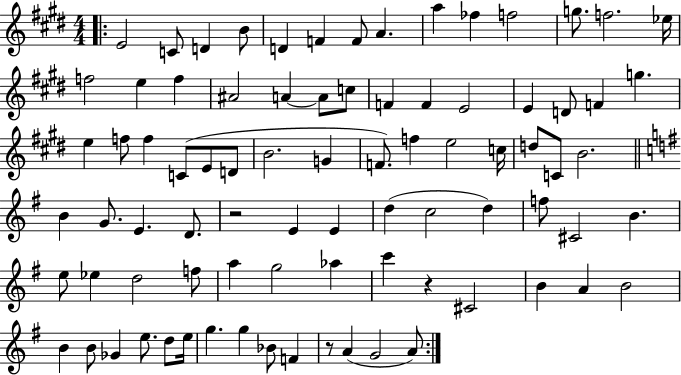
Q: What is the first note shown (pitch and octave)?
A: E4